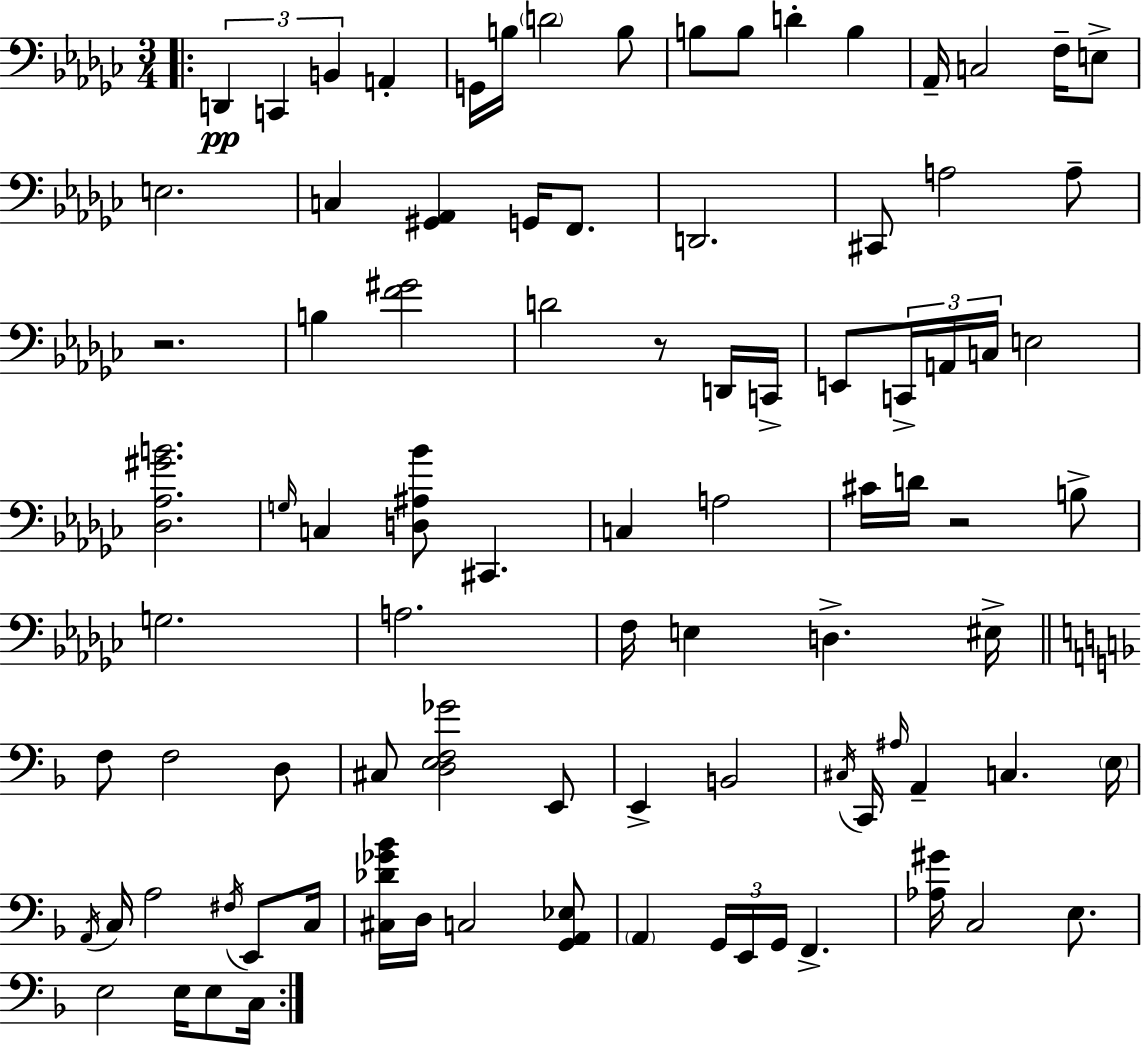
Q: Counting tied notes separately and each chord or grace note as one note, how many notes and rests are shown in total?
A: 90